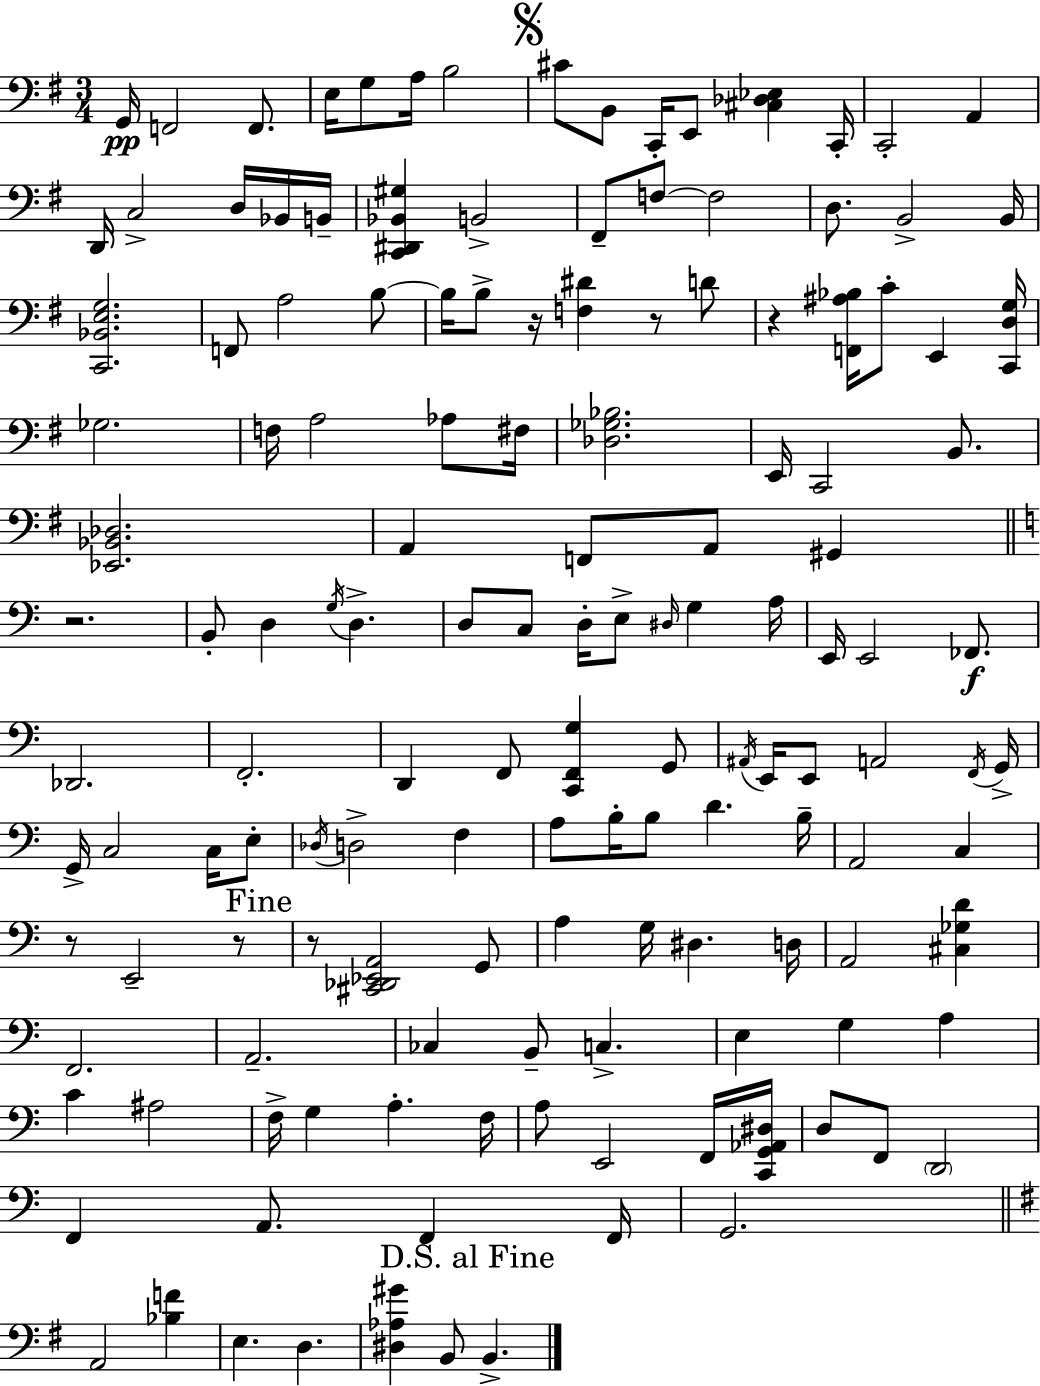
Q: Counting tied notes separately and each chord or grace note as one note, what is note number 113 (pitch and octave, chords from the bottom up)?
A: A#3